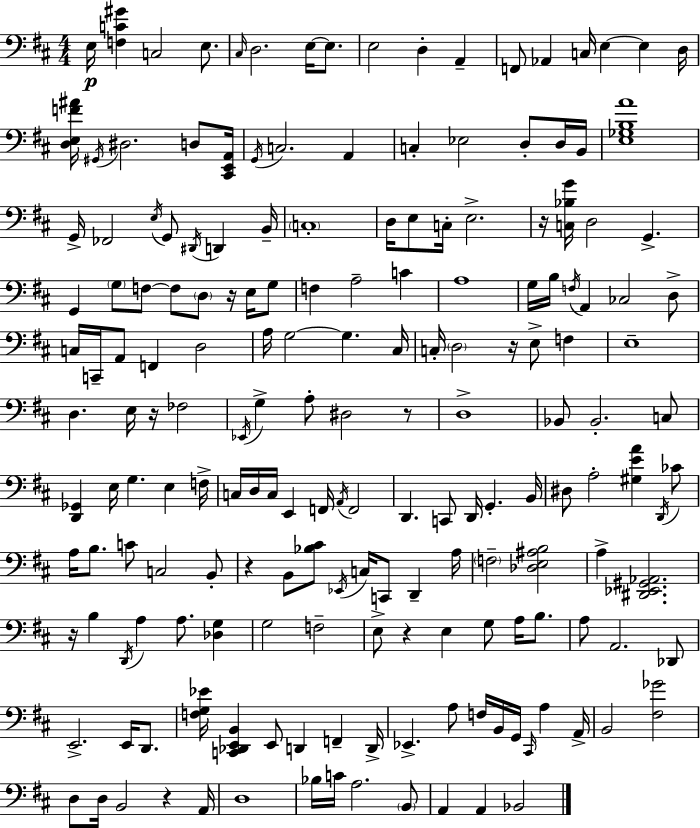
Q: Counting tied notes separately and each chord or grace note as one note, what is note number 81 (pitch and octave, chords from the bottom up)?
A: Eb2